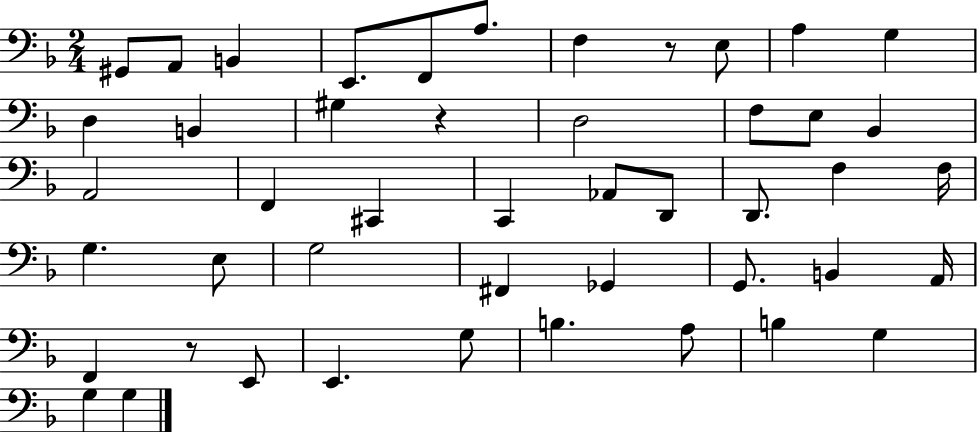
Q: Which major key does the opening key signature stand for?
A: F major